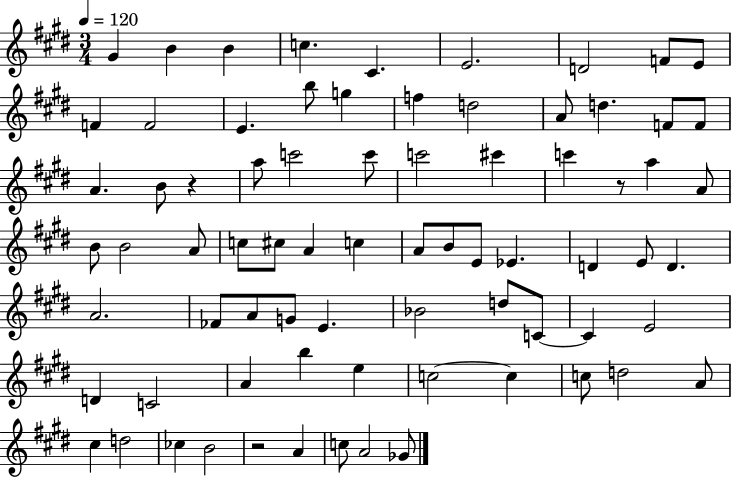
{
  \clef treble
  \numericTimeSignature
  \time 3/4
  \key e \major
  \tempo 4 = 120
  gis'4 b'4 b'4 | c''4. cis'4. | e'2. | d'2 f'8 e'8 | \break f'4 f'2 | e'4. b''8 g''4 | f''4 d''2 | a'8 d''4. f'8 f'8 | \break a'4. b'8 r4 | a''8 c'''2 c'''8 | c'''2 cis'''4 | c'''4 r8 a''4 a'8 | \break b'8 b'2 a'8 | c''8 cis''8 a'4 c''4 | a'8 b'8 e'8 ees'4. | d'4 e'8 d'4. | \break a'2. | fes'8 a'8 g'8 e'4. | bes'2 d''8 c'8~ | c'4 e'2 | \break d'4 c'2 | a'4 b''4 e''4 | c''2~ c''4 | c''8 d''2 a'8 | \break cis''4 d''2 | ces''4 b'2 | r2 a'4 | c''8 a'2 ges'8 | \break \bar "|."
}